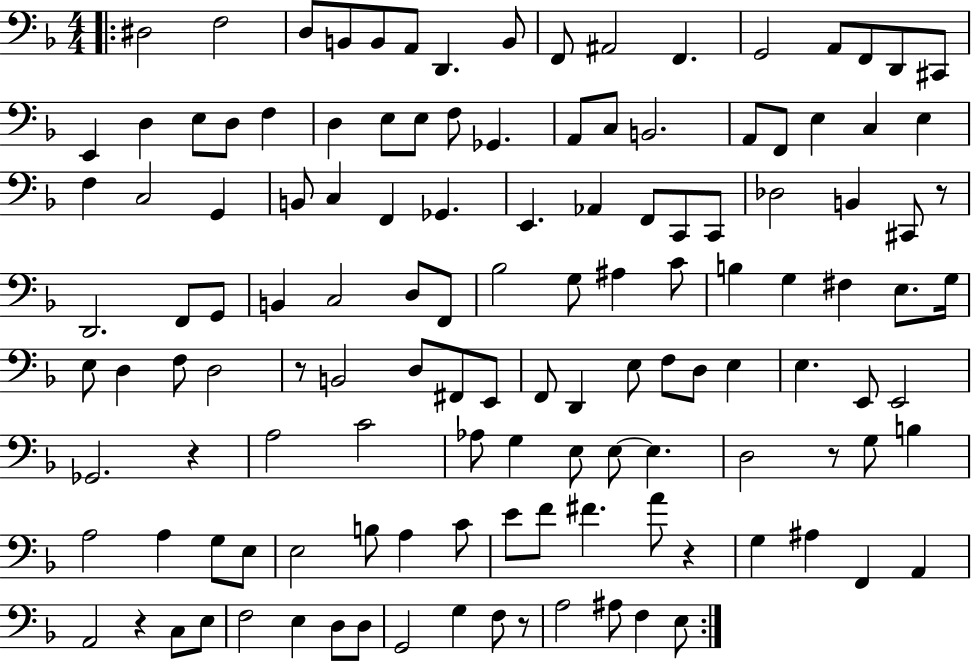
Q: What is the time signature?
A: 4/4